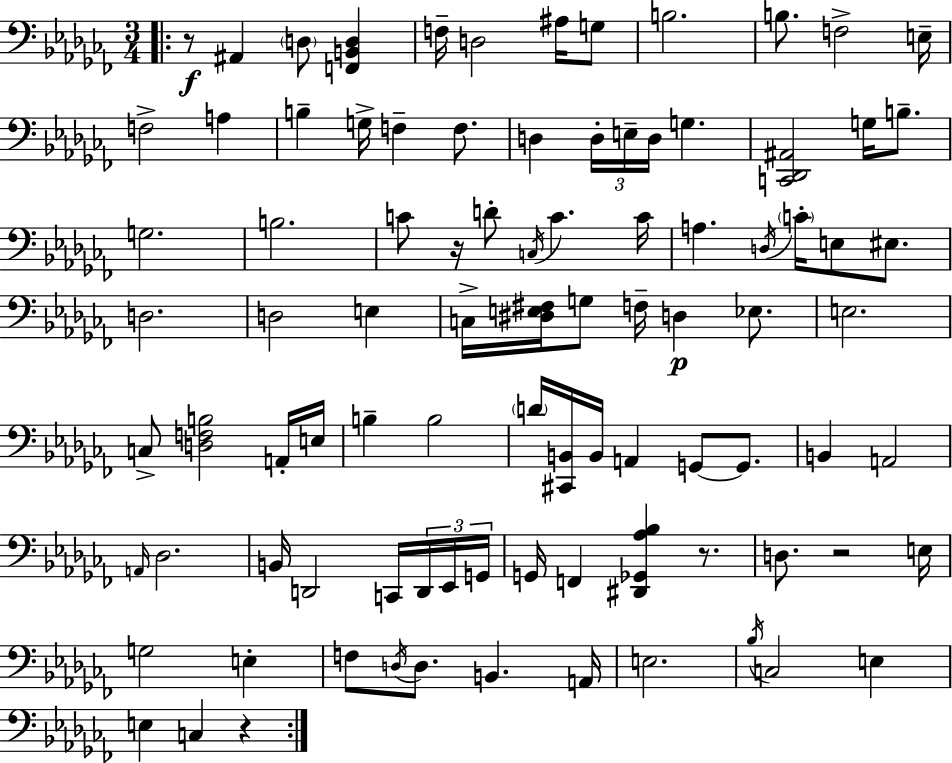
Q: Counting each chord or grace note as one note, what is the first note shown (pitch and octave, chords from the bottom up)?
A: A#2